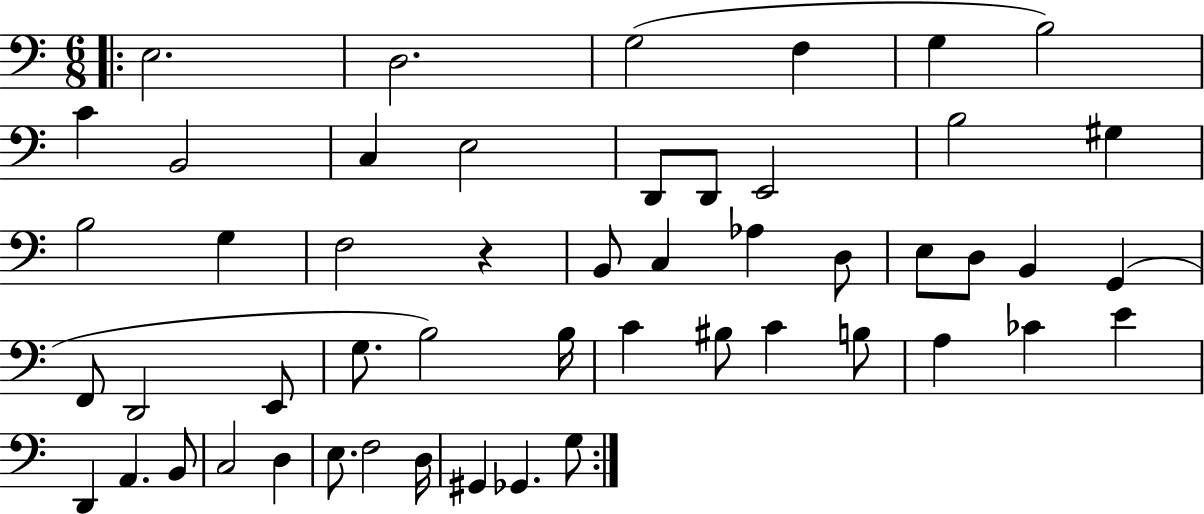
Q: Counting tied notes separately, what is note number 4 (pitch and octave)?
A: F3